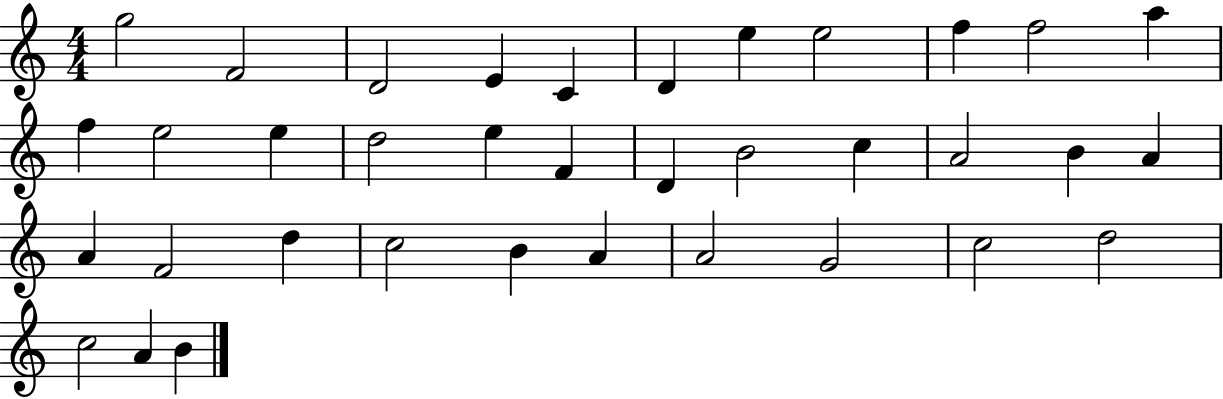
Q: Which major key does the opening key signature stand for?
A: C major